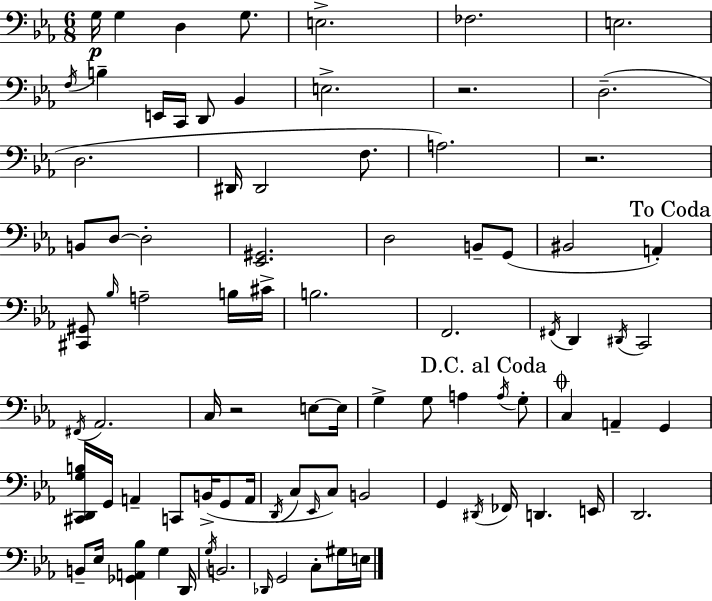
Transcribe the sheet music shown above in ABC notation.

X:1
T:
M:6/8
L:1/8
K:Eb clef=bass
!p!G,/2 G,2 D,2 G,3/2 | !accent!=E,6 | _F,6 | =E,6 |
{/F,/2} !tenuto!=B,2 =E,,/2 C,,/2 D,, _B,,2 | !accent!=E,6 | z6 | (!tenuto!D,6 |
D,6 | ^D,,/2 ^D,,4 F,3/2 | =A,6) | z6 |
=B,, D,- .D,4 | [E,,^G,,]6 | D,4 !tenuto!=B,, (G,, | ^B,,4 .=A,,2) "^To Coda"|
[^C,,^G,,] {B,/2} !tenuto!=A,4 =B,/2 !accent!^C/2 | =B,6 | F,,6 | {/^F,,/2} D,,2 {/^D,,/2} C,,4 |
{/^F,,/2} A,,6 | C,/2 z4 =E,- =E,/2 | !accent!G,2 G, =A,2 {/=A,/2} .G, "^D.C. al Coda"| !coda!C,2 !tenuto!=A,,2 G,,2 |
[^C,,D,,G,=B,]/2 G,,/2 !tenuto!=A,,2 =C,, (!accent!=B,,/2 G,, =A,,/2 | {/D,,/2} C, {E,,/2} C,) =B,,4 | G,,2 {/^D,,/2} _F,,/2 =D,,3 =E,,/2 | D,,6 |
!tenuto!=B,, E,/2 [_G,,=A,,_B,]2 =G,2 D,,/2 | {/G,/2} =B,,6 | {_D,,/2} G,,4 .C, ^G,/2 =E,/2 |]